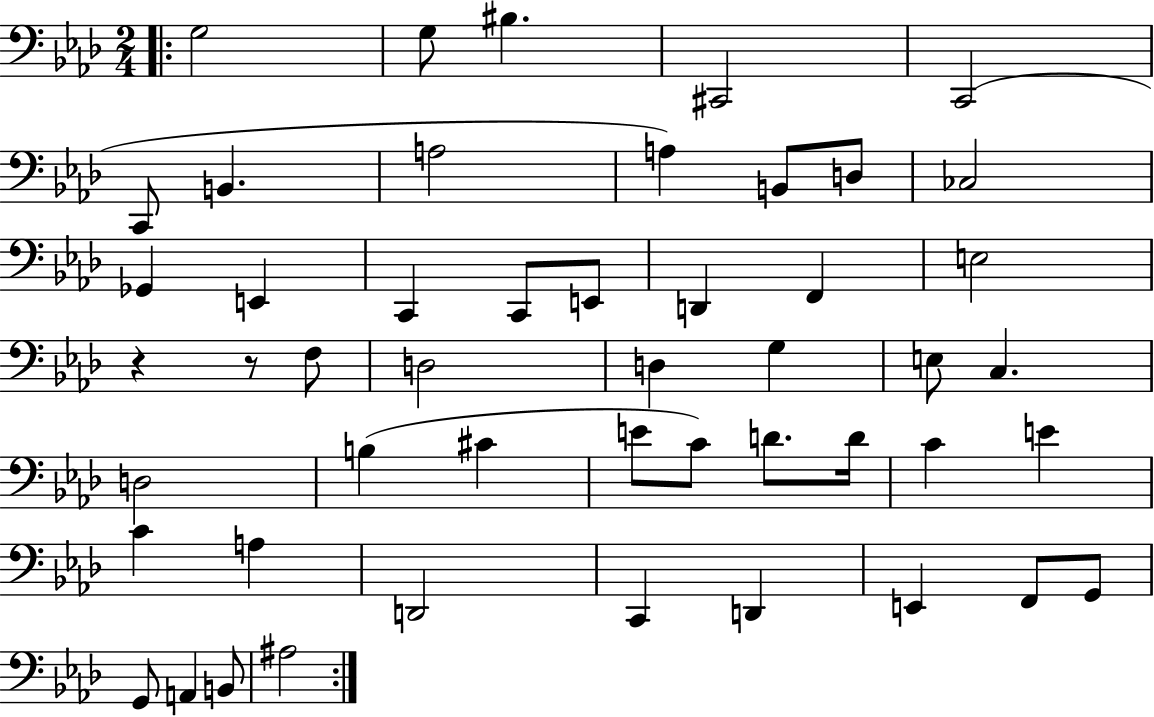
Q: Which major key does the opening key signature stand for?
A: Ab major